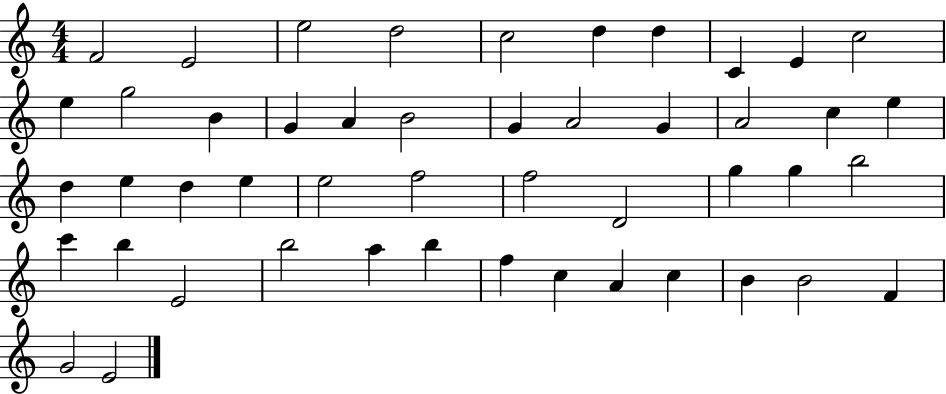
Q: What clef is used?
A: treble